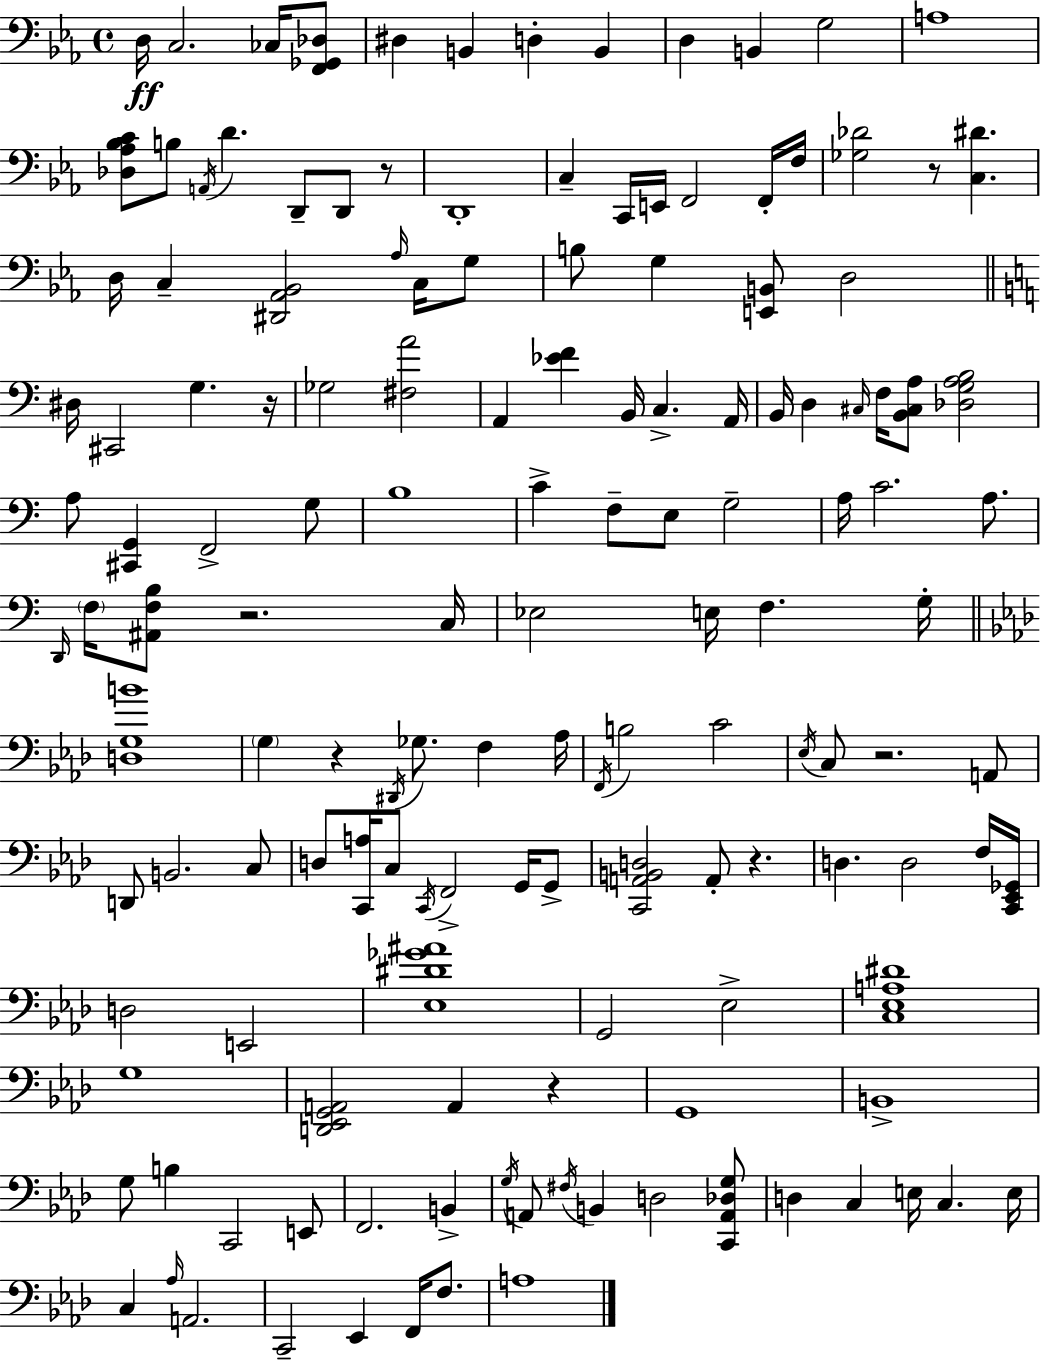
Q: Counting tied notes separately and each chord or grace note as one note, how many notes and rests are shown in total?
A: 145